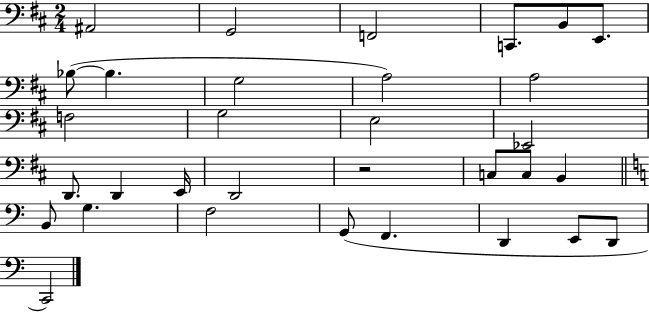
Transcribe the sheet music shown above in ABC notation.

X:1
T:
M:2/4
L:1/8
K:D clef=bass
^A,,4 | G,,4 | =F,,4 | =C,,3/2 B,, E,,3/2 |
(_B,- _B,3 | G,4 | A,4) | A,4 |
=F,4 | G,4 | E,4 | _E,,4 |
D,,3/2 D,,2 E,,/2 | D,,4 | z4 | =C, =C, B,,2 ||
K:Am clef=bass
B,, G,3 | F,4 | (G,, F,,3 | D,,2 E,, D,, |
C,,4) |]